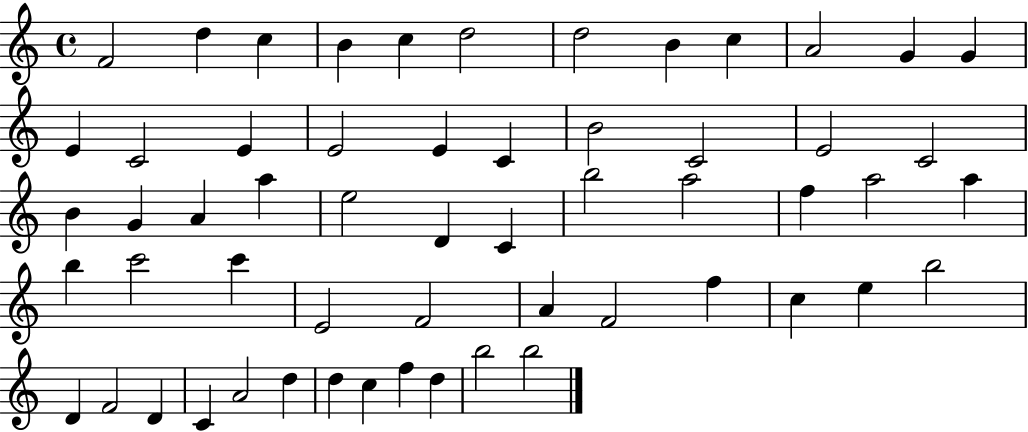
F4/h D5/q C5/q B4/q C5/q D5/h D5/h B4/q C5/q A4/h G4/q G4/q E4/q C4/h E4/q E4/h E4/q C4/q B4/h C4/h E4/h C4/h B4/q G4/q A4/q A5/q E5/h D4/q C4/q B5/h A5/h F5/q A5/h A5/q B5/q C6/h C6/q E4/h F4/h A4/q F4/h F5/q C5/q E5/q B5/h D4/q F4/h D4/q C4/q A4/h D5/q D5/q C5/q F5/q D5/q B5/h B5/h